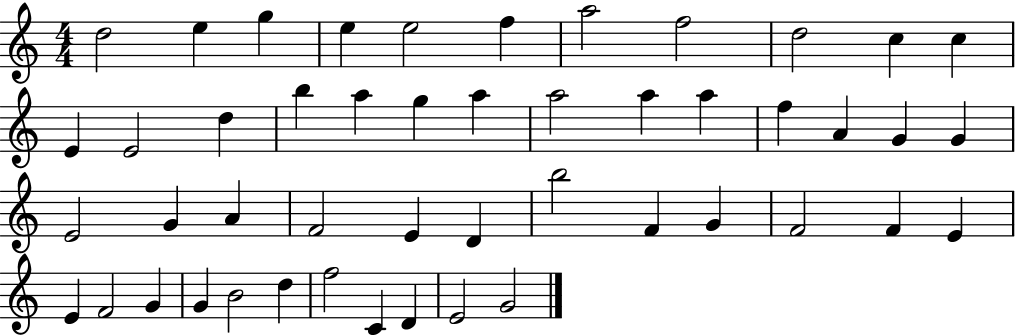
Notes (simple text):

D5/h E5/q G5/q E5/q E5/h F5/q A5/h F5/h D5/h C5/q C5/q E4/q E4/h D5/q B5/q A5/q G5/q A5/q A5/h A5/q A5/q F5/q A4/q G4/q G4/q E4/h G4/q A4/q F4/h E4/q D4/q B5/h F4/q G4/q F4/h F4/q E4/q E4/q F4/h G4/q G4/q B4/h D5/q F5/h C4/q D4/q E4/h G4/h